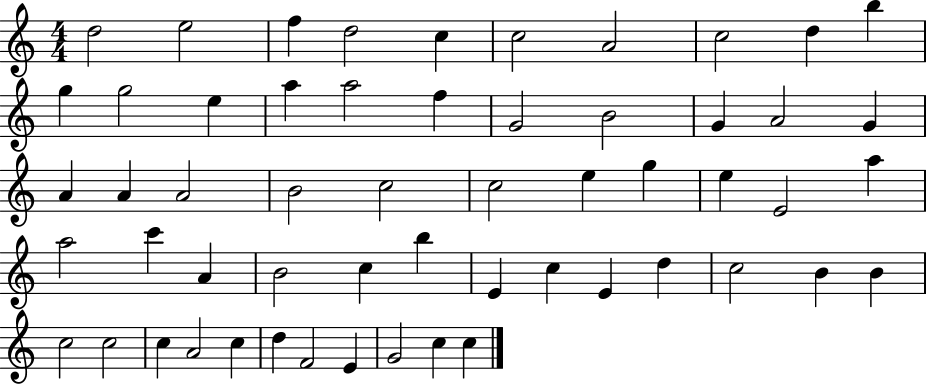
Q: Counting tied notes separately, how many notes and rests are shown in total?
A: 56